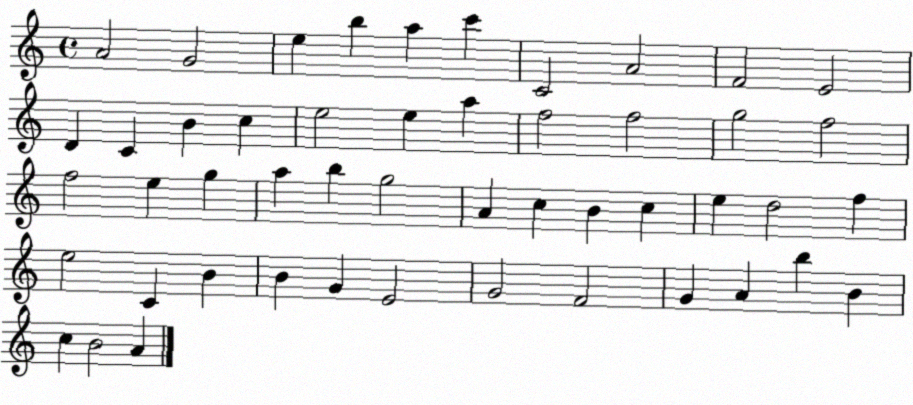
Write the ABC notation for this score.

X:1
T:
M:C
L:1/8
K:C
A4 G4 | e2 b2 a2 c'2 | C4 A4 | F4 E4 |
D2 C2 B2 c2 | e4 e2 a2 | f4 f4 | g4 f4 |
f4 e2 g2 | a2 b2 g4 | A2 c2 B2 c2 | e2 d4 f2 |
e4 C2 B2 | B2 G2 E4 | G4 F4 | G2 A2 b2 B2 |
c2 B4 A2 |]